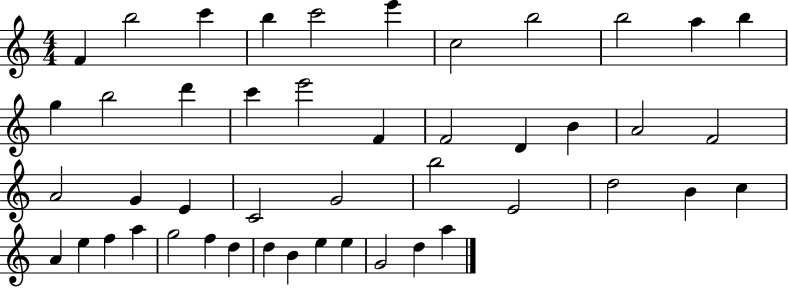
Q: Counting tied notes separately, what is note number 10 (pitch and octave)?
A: A5